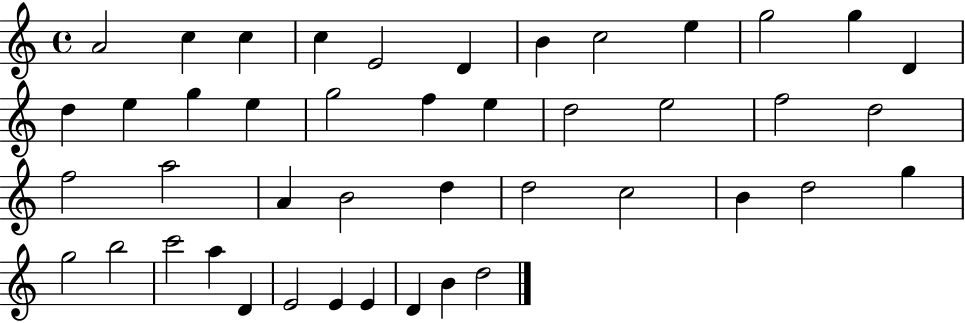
{
  \clef treble
  \time 4/4
  \defaultTimeSignature
  \key c \major
  a'2 c''4 c''4 | c''4 e'2 d'4 | b'4 c''2 e''4 | g''2 g''4 d'4 | \break d''4 e''4 g''4 e''4 | g''2 f''4 e''4 | d''2 e''2 | f''2 d''2 | \break f''2 a''2 | a'4 b'2 d''4 | d''2 c''2 | b'4 d''2 g''4 | \break g''2 b''2 | c'''2 a''4 d'4 | e'2 e'4 e'4 | d'4 b'4 d''2 | \break \bar "|."
}